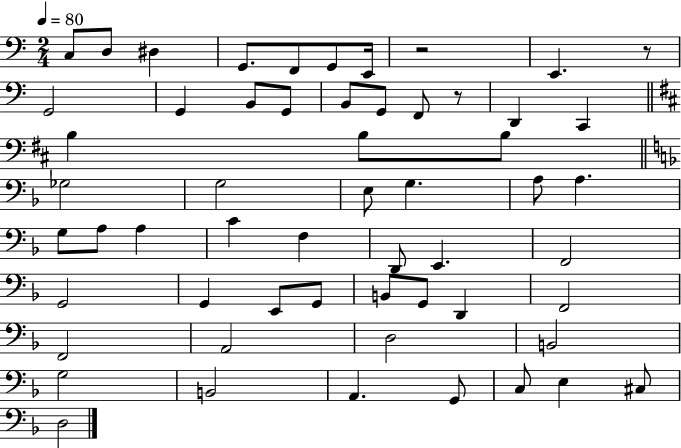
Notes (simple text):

C3/e D3/e D#3/q G2/e. F2/e G2/e E2/s R/h E2/q. R/e G2/h G2/q B2/e G2/e B2/e G2/e F2/e R/e D2/q C2/q B3/q B3/e B3/e Gb3/h G3/h E3/e G3/q. A3/e A3/q. G3/e A3/e A3/q C4/q F3/q D2/e E2/q. F2/h G2/h G2/q E2/e G2/e B2/e G2/e D2/q F2/h F2/h A2/h D3/h B2/h G3/h B2/h A2/q. G2/e C3/e E3/q C#3/e D3/h